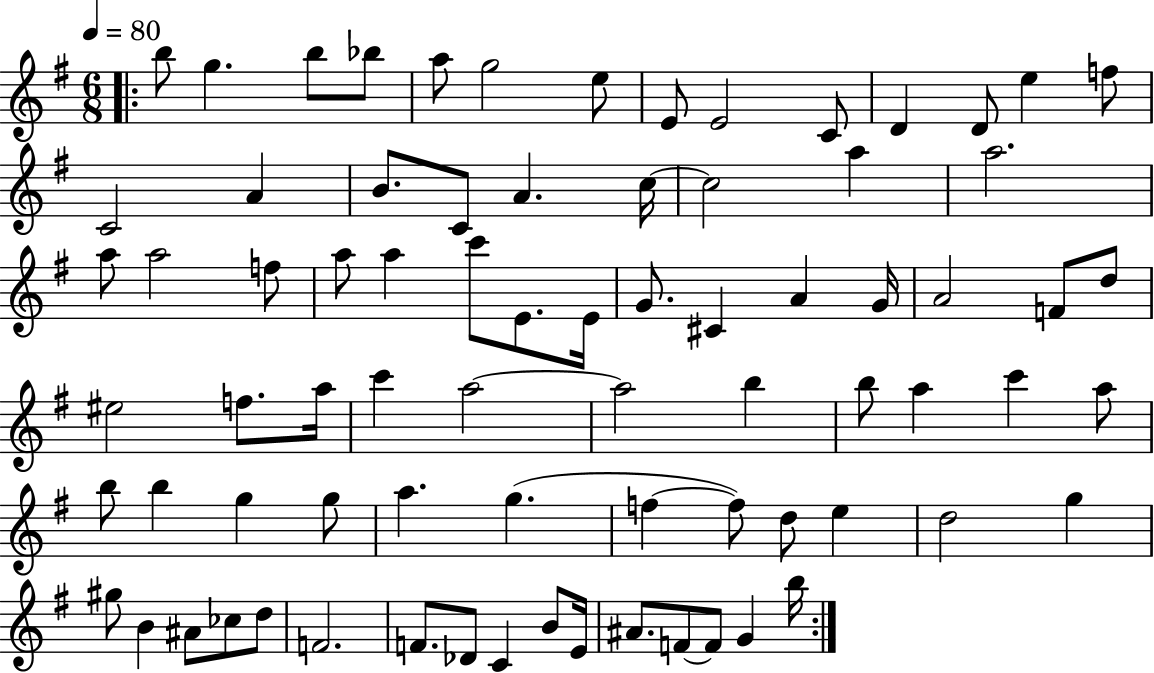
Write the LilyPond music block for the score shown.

{
  \clef treble
  \numericTimeSignature
  \time 6/8
  \key g \major
  \tempo 4 = 80
  \repeat volta 2 { \bar ".|:" b''8 g''4. b''8 bes''8 | a''8 g''2 e''8 | e'8 e'2 c'8 | d'4 d'8 e''4 f''8 | \break c'2 a'4 | b'8. c'8 a'4. c''16~ | c''2 a''4 | a''2. | \break a''8 a''2 f''8 | a''8 a''4 c'''8 e'8. e'16 | g'8. cis'4 a'4 g'16 | a'2 f'8 d''8 | \break eis''2 f''8. a''16 | c'''4 a''2~ | a''2 b''4 | b''8 a''4 c'''4 a''8 | \break b''8 b''4 g''4 g''8 | a''4. g''4.( | f''4~ f''8) d''8 e''4 | d''2 g''4 | \break gis''8 b'4 ais'8 ces''8 d''8 | f'2. | f'8. des'8 c'4 b'8 e'16 | ais'8. f'8~ f'8 g'4 b''16 | \break }
}